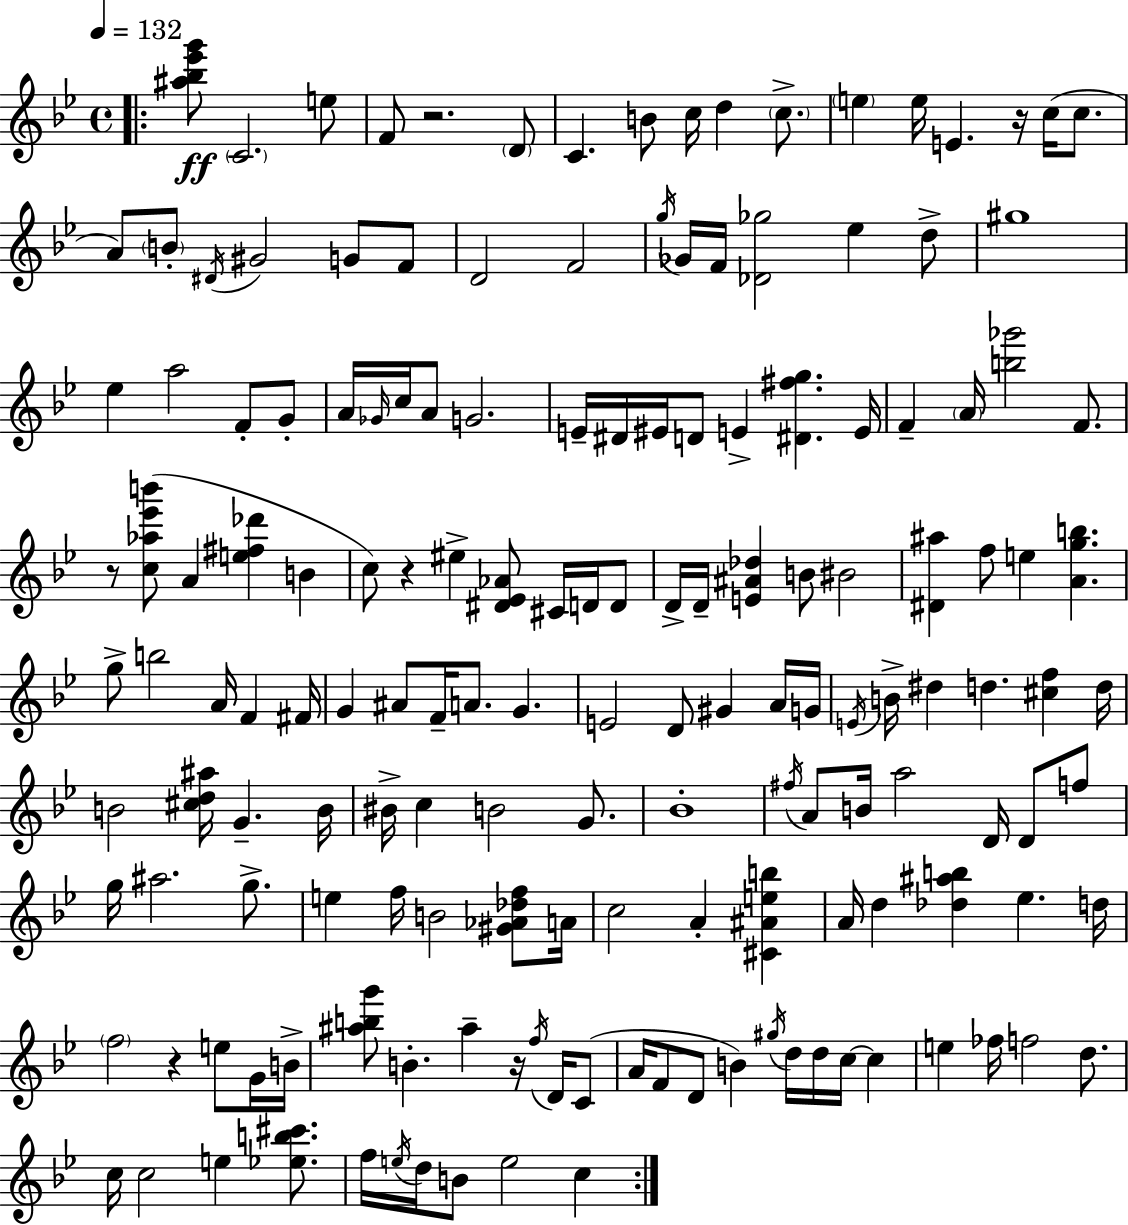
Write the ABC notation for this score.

X:1
T:
M:C
L:1/8
Q:1/4=132
K:Bb
|: !ff![^abe'g'] C6 =e | F z6 D | C3 =B c/2 d2 !accent!c3/2 | =e2 =e/2 =E3 z/2 (c/2 c3/2 |
A) .=B {/^D/2} ^G4 =G F | D4 F4 | {/g/2} _G/2 F/2 [_D_g]4 e2 !accent!=d | ^g8 |
e2 a4 .F .G | A/2 {_G/2} c/2 A =G6 | !tenuto!=E/2 ^D/2 ^E/2 =D !accent!=E2 [^D^fg]3 =E/2 | !tenuto!F2 A/2 [=b_g']4 F3/2 |
z ([c_ae'=b'] =A2 [=e^f_d']2 =B2 | c) z2 !accent!^e2 [^D_E_A] ^C/2 =D/2 =D | !accent!D/2 !tenuto!D/2 [=E^A_d]2 =B ^B4 | [^D^a]2 f =e2 [=Ag=b]3 |
!accent!g =b4 A/2 F2 ^F/2 | G2 ^A !tenuto!F/2 =A3/2 G3 | =E4 D ^G2 A/2 =G/2 | {/=E/2} !accent!=B/2 ^d2 =d3 [^cf]2 =d/2 |
=B4 [^cd^a]/2 !tenuto!G3 =B/2 | !accent!^B/2 c2 =B4 G3/2 | .B8 | {/^f/2} A =B/2 a4 D/2 D =f |
g/2 ^a6 !accent!g3/2 | =e2 f/2 =B4 [^G_A_df] =A/2 | c4 .A2 [^C^A=e=b]2 | A/2 d2 [_d^a=b]2 e3 =d/2 |
f4 z2 =e G/2 !accent!=B/2 | [^a=bg'] .=B3 !tenuto!^a2 z/2 {/f/2} D/2 (C | A/2 F D =B2) {/^g/2} d/2 d/2 c/2- c2 | =e2 _f/2 =f4 d3/2 |
c/2 c4 =e2 [_e=b^c']3/2 | f/2 {/=e/2} d/2 =B =e4 c2 :|